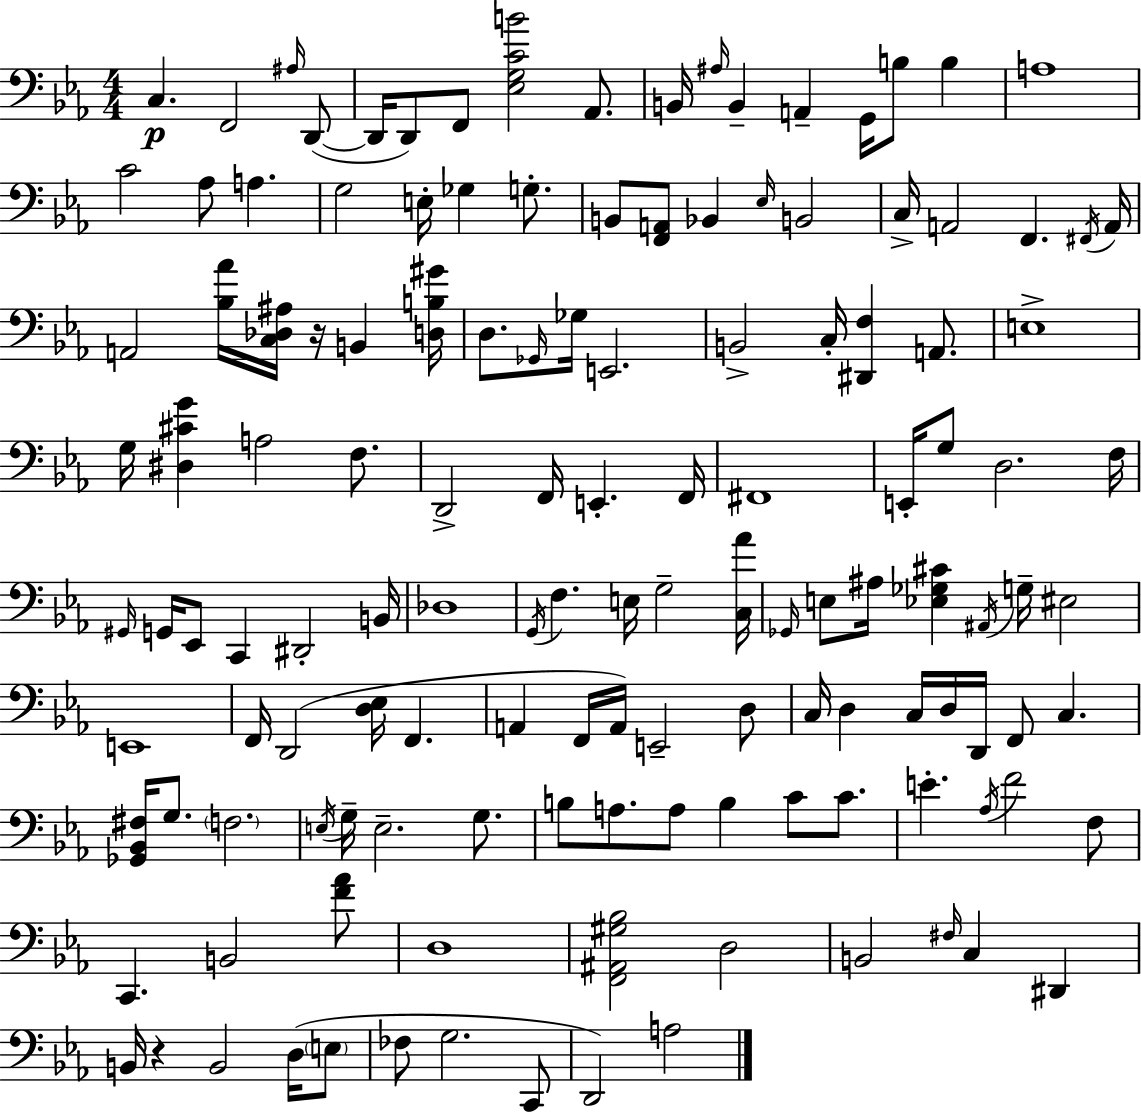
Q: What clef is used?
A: bass